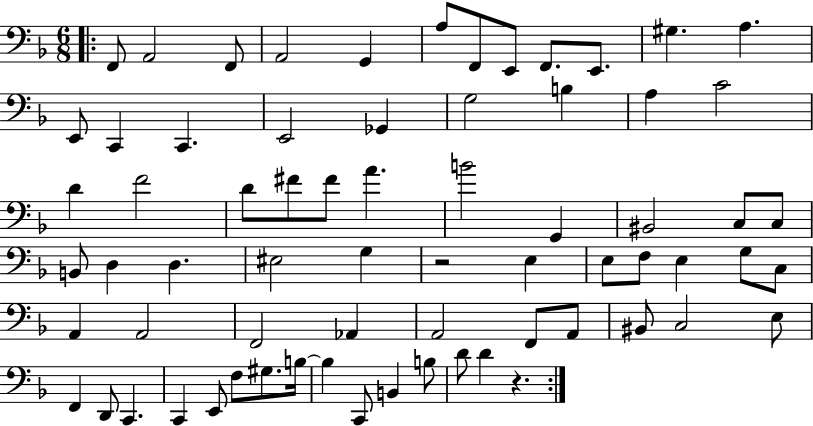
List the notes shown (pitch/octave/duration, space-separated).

F2/e A2/h F2/e A2/h G2/q A3/e F2/e E2/e F2/e. E2/e. G#3/q. A3/q. E2/e C2/q C2/q. E2/h Gb2/q G3/h B3/q A3/q C4/h D4/q F4/h D4/e F#4/e F#4/e A4/q. B4/h G2/q B#2/h C3/e C3/e B2/e D3/q D3/q. E#3/h G3/q R/h E3/q E3/e F3/e E3/q G3/e C3/e A2/q A2/h F2/h Ab2/q A2/h F2/e A2/e B#2/e C3/h E3/e F2/q D2/e C2/q. C2/q E2/e F3/e G#3/e. B3/s B3/q C2/e B2/q B3/e D4/e D4/q R/q.